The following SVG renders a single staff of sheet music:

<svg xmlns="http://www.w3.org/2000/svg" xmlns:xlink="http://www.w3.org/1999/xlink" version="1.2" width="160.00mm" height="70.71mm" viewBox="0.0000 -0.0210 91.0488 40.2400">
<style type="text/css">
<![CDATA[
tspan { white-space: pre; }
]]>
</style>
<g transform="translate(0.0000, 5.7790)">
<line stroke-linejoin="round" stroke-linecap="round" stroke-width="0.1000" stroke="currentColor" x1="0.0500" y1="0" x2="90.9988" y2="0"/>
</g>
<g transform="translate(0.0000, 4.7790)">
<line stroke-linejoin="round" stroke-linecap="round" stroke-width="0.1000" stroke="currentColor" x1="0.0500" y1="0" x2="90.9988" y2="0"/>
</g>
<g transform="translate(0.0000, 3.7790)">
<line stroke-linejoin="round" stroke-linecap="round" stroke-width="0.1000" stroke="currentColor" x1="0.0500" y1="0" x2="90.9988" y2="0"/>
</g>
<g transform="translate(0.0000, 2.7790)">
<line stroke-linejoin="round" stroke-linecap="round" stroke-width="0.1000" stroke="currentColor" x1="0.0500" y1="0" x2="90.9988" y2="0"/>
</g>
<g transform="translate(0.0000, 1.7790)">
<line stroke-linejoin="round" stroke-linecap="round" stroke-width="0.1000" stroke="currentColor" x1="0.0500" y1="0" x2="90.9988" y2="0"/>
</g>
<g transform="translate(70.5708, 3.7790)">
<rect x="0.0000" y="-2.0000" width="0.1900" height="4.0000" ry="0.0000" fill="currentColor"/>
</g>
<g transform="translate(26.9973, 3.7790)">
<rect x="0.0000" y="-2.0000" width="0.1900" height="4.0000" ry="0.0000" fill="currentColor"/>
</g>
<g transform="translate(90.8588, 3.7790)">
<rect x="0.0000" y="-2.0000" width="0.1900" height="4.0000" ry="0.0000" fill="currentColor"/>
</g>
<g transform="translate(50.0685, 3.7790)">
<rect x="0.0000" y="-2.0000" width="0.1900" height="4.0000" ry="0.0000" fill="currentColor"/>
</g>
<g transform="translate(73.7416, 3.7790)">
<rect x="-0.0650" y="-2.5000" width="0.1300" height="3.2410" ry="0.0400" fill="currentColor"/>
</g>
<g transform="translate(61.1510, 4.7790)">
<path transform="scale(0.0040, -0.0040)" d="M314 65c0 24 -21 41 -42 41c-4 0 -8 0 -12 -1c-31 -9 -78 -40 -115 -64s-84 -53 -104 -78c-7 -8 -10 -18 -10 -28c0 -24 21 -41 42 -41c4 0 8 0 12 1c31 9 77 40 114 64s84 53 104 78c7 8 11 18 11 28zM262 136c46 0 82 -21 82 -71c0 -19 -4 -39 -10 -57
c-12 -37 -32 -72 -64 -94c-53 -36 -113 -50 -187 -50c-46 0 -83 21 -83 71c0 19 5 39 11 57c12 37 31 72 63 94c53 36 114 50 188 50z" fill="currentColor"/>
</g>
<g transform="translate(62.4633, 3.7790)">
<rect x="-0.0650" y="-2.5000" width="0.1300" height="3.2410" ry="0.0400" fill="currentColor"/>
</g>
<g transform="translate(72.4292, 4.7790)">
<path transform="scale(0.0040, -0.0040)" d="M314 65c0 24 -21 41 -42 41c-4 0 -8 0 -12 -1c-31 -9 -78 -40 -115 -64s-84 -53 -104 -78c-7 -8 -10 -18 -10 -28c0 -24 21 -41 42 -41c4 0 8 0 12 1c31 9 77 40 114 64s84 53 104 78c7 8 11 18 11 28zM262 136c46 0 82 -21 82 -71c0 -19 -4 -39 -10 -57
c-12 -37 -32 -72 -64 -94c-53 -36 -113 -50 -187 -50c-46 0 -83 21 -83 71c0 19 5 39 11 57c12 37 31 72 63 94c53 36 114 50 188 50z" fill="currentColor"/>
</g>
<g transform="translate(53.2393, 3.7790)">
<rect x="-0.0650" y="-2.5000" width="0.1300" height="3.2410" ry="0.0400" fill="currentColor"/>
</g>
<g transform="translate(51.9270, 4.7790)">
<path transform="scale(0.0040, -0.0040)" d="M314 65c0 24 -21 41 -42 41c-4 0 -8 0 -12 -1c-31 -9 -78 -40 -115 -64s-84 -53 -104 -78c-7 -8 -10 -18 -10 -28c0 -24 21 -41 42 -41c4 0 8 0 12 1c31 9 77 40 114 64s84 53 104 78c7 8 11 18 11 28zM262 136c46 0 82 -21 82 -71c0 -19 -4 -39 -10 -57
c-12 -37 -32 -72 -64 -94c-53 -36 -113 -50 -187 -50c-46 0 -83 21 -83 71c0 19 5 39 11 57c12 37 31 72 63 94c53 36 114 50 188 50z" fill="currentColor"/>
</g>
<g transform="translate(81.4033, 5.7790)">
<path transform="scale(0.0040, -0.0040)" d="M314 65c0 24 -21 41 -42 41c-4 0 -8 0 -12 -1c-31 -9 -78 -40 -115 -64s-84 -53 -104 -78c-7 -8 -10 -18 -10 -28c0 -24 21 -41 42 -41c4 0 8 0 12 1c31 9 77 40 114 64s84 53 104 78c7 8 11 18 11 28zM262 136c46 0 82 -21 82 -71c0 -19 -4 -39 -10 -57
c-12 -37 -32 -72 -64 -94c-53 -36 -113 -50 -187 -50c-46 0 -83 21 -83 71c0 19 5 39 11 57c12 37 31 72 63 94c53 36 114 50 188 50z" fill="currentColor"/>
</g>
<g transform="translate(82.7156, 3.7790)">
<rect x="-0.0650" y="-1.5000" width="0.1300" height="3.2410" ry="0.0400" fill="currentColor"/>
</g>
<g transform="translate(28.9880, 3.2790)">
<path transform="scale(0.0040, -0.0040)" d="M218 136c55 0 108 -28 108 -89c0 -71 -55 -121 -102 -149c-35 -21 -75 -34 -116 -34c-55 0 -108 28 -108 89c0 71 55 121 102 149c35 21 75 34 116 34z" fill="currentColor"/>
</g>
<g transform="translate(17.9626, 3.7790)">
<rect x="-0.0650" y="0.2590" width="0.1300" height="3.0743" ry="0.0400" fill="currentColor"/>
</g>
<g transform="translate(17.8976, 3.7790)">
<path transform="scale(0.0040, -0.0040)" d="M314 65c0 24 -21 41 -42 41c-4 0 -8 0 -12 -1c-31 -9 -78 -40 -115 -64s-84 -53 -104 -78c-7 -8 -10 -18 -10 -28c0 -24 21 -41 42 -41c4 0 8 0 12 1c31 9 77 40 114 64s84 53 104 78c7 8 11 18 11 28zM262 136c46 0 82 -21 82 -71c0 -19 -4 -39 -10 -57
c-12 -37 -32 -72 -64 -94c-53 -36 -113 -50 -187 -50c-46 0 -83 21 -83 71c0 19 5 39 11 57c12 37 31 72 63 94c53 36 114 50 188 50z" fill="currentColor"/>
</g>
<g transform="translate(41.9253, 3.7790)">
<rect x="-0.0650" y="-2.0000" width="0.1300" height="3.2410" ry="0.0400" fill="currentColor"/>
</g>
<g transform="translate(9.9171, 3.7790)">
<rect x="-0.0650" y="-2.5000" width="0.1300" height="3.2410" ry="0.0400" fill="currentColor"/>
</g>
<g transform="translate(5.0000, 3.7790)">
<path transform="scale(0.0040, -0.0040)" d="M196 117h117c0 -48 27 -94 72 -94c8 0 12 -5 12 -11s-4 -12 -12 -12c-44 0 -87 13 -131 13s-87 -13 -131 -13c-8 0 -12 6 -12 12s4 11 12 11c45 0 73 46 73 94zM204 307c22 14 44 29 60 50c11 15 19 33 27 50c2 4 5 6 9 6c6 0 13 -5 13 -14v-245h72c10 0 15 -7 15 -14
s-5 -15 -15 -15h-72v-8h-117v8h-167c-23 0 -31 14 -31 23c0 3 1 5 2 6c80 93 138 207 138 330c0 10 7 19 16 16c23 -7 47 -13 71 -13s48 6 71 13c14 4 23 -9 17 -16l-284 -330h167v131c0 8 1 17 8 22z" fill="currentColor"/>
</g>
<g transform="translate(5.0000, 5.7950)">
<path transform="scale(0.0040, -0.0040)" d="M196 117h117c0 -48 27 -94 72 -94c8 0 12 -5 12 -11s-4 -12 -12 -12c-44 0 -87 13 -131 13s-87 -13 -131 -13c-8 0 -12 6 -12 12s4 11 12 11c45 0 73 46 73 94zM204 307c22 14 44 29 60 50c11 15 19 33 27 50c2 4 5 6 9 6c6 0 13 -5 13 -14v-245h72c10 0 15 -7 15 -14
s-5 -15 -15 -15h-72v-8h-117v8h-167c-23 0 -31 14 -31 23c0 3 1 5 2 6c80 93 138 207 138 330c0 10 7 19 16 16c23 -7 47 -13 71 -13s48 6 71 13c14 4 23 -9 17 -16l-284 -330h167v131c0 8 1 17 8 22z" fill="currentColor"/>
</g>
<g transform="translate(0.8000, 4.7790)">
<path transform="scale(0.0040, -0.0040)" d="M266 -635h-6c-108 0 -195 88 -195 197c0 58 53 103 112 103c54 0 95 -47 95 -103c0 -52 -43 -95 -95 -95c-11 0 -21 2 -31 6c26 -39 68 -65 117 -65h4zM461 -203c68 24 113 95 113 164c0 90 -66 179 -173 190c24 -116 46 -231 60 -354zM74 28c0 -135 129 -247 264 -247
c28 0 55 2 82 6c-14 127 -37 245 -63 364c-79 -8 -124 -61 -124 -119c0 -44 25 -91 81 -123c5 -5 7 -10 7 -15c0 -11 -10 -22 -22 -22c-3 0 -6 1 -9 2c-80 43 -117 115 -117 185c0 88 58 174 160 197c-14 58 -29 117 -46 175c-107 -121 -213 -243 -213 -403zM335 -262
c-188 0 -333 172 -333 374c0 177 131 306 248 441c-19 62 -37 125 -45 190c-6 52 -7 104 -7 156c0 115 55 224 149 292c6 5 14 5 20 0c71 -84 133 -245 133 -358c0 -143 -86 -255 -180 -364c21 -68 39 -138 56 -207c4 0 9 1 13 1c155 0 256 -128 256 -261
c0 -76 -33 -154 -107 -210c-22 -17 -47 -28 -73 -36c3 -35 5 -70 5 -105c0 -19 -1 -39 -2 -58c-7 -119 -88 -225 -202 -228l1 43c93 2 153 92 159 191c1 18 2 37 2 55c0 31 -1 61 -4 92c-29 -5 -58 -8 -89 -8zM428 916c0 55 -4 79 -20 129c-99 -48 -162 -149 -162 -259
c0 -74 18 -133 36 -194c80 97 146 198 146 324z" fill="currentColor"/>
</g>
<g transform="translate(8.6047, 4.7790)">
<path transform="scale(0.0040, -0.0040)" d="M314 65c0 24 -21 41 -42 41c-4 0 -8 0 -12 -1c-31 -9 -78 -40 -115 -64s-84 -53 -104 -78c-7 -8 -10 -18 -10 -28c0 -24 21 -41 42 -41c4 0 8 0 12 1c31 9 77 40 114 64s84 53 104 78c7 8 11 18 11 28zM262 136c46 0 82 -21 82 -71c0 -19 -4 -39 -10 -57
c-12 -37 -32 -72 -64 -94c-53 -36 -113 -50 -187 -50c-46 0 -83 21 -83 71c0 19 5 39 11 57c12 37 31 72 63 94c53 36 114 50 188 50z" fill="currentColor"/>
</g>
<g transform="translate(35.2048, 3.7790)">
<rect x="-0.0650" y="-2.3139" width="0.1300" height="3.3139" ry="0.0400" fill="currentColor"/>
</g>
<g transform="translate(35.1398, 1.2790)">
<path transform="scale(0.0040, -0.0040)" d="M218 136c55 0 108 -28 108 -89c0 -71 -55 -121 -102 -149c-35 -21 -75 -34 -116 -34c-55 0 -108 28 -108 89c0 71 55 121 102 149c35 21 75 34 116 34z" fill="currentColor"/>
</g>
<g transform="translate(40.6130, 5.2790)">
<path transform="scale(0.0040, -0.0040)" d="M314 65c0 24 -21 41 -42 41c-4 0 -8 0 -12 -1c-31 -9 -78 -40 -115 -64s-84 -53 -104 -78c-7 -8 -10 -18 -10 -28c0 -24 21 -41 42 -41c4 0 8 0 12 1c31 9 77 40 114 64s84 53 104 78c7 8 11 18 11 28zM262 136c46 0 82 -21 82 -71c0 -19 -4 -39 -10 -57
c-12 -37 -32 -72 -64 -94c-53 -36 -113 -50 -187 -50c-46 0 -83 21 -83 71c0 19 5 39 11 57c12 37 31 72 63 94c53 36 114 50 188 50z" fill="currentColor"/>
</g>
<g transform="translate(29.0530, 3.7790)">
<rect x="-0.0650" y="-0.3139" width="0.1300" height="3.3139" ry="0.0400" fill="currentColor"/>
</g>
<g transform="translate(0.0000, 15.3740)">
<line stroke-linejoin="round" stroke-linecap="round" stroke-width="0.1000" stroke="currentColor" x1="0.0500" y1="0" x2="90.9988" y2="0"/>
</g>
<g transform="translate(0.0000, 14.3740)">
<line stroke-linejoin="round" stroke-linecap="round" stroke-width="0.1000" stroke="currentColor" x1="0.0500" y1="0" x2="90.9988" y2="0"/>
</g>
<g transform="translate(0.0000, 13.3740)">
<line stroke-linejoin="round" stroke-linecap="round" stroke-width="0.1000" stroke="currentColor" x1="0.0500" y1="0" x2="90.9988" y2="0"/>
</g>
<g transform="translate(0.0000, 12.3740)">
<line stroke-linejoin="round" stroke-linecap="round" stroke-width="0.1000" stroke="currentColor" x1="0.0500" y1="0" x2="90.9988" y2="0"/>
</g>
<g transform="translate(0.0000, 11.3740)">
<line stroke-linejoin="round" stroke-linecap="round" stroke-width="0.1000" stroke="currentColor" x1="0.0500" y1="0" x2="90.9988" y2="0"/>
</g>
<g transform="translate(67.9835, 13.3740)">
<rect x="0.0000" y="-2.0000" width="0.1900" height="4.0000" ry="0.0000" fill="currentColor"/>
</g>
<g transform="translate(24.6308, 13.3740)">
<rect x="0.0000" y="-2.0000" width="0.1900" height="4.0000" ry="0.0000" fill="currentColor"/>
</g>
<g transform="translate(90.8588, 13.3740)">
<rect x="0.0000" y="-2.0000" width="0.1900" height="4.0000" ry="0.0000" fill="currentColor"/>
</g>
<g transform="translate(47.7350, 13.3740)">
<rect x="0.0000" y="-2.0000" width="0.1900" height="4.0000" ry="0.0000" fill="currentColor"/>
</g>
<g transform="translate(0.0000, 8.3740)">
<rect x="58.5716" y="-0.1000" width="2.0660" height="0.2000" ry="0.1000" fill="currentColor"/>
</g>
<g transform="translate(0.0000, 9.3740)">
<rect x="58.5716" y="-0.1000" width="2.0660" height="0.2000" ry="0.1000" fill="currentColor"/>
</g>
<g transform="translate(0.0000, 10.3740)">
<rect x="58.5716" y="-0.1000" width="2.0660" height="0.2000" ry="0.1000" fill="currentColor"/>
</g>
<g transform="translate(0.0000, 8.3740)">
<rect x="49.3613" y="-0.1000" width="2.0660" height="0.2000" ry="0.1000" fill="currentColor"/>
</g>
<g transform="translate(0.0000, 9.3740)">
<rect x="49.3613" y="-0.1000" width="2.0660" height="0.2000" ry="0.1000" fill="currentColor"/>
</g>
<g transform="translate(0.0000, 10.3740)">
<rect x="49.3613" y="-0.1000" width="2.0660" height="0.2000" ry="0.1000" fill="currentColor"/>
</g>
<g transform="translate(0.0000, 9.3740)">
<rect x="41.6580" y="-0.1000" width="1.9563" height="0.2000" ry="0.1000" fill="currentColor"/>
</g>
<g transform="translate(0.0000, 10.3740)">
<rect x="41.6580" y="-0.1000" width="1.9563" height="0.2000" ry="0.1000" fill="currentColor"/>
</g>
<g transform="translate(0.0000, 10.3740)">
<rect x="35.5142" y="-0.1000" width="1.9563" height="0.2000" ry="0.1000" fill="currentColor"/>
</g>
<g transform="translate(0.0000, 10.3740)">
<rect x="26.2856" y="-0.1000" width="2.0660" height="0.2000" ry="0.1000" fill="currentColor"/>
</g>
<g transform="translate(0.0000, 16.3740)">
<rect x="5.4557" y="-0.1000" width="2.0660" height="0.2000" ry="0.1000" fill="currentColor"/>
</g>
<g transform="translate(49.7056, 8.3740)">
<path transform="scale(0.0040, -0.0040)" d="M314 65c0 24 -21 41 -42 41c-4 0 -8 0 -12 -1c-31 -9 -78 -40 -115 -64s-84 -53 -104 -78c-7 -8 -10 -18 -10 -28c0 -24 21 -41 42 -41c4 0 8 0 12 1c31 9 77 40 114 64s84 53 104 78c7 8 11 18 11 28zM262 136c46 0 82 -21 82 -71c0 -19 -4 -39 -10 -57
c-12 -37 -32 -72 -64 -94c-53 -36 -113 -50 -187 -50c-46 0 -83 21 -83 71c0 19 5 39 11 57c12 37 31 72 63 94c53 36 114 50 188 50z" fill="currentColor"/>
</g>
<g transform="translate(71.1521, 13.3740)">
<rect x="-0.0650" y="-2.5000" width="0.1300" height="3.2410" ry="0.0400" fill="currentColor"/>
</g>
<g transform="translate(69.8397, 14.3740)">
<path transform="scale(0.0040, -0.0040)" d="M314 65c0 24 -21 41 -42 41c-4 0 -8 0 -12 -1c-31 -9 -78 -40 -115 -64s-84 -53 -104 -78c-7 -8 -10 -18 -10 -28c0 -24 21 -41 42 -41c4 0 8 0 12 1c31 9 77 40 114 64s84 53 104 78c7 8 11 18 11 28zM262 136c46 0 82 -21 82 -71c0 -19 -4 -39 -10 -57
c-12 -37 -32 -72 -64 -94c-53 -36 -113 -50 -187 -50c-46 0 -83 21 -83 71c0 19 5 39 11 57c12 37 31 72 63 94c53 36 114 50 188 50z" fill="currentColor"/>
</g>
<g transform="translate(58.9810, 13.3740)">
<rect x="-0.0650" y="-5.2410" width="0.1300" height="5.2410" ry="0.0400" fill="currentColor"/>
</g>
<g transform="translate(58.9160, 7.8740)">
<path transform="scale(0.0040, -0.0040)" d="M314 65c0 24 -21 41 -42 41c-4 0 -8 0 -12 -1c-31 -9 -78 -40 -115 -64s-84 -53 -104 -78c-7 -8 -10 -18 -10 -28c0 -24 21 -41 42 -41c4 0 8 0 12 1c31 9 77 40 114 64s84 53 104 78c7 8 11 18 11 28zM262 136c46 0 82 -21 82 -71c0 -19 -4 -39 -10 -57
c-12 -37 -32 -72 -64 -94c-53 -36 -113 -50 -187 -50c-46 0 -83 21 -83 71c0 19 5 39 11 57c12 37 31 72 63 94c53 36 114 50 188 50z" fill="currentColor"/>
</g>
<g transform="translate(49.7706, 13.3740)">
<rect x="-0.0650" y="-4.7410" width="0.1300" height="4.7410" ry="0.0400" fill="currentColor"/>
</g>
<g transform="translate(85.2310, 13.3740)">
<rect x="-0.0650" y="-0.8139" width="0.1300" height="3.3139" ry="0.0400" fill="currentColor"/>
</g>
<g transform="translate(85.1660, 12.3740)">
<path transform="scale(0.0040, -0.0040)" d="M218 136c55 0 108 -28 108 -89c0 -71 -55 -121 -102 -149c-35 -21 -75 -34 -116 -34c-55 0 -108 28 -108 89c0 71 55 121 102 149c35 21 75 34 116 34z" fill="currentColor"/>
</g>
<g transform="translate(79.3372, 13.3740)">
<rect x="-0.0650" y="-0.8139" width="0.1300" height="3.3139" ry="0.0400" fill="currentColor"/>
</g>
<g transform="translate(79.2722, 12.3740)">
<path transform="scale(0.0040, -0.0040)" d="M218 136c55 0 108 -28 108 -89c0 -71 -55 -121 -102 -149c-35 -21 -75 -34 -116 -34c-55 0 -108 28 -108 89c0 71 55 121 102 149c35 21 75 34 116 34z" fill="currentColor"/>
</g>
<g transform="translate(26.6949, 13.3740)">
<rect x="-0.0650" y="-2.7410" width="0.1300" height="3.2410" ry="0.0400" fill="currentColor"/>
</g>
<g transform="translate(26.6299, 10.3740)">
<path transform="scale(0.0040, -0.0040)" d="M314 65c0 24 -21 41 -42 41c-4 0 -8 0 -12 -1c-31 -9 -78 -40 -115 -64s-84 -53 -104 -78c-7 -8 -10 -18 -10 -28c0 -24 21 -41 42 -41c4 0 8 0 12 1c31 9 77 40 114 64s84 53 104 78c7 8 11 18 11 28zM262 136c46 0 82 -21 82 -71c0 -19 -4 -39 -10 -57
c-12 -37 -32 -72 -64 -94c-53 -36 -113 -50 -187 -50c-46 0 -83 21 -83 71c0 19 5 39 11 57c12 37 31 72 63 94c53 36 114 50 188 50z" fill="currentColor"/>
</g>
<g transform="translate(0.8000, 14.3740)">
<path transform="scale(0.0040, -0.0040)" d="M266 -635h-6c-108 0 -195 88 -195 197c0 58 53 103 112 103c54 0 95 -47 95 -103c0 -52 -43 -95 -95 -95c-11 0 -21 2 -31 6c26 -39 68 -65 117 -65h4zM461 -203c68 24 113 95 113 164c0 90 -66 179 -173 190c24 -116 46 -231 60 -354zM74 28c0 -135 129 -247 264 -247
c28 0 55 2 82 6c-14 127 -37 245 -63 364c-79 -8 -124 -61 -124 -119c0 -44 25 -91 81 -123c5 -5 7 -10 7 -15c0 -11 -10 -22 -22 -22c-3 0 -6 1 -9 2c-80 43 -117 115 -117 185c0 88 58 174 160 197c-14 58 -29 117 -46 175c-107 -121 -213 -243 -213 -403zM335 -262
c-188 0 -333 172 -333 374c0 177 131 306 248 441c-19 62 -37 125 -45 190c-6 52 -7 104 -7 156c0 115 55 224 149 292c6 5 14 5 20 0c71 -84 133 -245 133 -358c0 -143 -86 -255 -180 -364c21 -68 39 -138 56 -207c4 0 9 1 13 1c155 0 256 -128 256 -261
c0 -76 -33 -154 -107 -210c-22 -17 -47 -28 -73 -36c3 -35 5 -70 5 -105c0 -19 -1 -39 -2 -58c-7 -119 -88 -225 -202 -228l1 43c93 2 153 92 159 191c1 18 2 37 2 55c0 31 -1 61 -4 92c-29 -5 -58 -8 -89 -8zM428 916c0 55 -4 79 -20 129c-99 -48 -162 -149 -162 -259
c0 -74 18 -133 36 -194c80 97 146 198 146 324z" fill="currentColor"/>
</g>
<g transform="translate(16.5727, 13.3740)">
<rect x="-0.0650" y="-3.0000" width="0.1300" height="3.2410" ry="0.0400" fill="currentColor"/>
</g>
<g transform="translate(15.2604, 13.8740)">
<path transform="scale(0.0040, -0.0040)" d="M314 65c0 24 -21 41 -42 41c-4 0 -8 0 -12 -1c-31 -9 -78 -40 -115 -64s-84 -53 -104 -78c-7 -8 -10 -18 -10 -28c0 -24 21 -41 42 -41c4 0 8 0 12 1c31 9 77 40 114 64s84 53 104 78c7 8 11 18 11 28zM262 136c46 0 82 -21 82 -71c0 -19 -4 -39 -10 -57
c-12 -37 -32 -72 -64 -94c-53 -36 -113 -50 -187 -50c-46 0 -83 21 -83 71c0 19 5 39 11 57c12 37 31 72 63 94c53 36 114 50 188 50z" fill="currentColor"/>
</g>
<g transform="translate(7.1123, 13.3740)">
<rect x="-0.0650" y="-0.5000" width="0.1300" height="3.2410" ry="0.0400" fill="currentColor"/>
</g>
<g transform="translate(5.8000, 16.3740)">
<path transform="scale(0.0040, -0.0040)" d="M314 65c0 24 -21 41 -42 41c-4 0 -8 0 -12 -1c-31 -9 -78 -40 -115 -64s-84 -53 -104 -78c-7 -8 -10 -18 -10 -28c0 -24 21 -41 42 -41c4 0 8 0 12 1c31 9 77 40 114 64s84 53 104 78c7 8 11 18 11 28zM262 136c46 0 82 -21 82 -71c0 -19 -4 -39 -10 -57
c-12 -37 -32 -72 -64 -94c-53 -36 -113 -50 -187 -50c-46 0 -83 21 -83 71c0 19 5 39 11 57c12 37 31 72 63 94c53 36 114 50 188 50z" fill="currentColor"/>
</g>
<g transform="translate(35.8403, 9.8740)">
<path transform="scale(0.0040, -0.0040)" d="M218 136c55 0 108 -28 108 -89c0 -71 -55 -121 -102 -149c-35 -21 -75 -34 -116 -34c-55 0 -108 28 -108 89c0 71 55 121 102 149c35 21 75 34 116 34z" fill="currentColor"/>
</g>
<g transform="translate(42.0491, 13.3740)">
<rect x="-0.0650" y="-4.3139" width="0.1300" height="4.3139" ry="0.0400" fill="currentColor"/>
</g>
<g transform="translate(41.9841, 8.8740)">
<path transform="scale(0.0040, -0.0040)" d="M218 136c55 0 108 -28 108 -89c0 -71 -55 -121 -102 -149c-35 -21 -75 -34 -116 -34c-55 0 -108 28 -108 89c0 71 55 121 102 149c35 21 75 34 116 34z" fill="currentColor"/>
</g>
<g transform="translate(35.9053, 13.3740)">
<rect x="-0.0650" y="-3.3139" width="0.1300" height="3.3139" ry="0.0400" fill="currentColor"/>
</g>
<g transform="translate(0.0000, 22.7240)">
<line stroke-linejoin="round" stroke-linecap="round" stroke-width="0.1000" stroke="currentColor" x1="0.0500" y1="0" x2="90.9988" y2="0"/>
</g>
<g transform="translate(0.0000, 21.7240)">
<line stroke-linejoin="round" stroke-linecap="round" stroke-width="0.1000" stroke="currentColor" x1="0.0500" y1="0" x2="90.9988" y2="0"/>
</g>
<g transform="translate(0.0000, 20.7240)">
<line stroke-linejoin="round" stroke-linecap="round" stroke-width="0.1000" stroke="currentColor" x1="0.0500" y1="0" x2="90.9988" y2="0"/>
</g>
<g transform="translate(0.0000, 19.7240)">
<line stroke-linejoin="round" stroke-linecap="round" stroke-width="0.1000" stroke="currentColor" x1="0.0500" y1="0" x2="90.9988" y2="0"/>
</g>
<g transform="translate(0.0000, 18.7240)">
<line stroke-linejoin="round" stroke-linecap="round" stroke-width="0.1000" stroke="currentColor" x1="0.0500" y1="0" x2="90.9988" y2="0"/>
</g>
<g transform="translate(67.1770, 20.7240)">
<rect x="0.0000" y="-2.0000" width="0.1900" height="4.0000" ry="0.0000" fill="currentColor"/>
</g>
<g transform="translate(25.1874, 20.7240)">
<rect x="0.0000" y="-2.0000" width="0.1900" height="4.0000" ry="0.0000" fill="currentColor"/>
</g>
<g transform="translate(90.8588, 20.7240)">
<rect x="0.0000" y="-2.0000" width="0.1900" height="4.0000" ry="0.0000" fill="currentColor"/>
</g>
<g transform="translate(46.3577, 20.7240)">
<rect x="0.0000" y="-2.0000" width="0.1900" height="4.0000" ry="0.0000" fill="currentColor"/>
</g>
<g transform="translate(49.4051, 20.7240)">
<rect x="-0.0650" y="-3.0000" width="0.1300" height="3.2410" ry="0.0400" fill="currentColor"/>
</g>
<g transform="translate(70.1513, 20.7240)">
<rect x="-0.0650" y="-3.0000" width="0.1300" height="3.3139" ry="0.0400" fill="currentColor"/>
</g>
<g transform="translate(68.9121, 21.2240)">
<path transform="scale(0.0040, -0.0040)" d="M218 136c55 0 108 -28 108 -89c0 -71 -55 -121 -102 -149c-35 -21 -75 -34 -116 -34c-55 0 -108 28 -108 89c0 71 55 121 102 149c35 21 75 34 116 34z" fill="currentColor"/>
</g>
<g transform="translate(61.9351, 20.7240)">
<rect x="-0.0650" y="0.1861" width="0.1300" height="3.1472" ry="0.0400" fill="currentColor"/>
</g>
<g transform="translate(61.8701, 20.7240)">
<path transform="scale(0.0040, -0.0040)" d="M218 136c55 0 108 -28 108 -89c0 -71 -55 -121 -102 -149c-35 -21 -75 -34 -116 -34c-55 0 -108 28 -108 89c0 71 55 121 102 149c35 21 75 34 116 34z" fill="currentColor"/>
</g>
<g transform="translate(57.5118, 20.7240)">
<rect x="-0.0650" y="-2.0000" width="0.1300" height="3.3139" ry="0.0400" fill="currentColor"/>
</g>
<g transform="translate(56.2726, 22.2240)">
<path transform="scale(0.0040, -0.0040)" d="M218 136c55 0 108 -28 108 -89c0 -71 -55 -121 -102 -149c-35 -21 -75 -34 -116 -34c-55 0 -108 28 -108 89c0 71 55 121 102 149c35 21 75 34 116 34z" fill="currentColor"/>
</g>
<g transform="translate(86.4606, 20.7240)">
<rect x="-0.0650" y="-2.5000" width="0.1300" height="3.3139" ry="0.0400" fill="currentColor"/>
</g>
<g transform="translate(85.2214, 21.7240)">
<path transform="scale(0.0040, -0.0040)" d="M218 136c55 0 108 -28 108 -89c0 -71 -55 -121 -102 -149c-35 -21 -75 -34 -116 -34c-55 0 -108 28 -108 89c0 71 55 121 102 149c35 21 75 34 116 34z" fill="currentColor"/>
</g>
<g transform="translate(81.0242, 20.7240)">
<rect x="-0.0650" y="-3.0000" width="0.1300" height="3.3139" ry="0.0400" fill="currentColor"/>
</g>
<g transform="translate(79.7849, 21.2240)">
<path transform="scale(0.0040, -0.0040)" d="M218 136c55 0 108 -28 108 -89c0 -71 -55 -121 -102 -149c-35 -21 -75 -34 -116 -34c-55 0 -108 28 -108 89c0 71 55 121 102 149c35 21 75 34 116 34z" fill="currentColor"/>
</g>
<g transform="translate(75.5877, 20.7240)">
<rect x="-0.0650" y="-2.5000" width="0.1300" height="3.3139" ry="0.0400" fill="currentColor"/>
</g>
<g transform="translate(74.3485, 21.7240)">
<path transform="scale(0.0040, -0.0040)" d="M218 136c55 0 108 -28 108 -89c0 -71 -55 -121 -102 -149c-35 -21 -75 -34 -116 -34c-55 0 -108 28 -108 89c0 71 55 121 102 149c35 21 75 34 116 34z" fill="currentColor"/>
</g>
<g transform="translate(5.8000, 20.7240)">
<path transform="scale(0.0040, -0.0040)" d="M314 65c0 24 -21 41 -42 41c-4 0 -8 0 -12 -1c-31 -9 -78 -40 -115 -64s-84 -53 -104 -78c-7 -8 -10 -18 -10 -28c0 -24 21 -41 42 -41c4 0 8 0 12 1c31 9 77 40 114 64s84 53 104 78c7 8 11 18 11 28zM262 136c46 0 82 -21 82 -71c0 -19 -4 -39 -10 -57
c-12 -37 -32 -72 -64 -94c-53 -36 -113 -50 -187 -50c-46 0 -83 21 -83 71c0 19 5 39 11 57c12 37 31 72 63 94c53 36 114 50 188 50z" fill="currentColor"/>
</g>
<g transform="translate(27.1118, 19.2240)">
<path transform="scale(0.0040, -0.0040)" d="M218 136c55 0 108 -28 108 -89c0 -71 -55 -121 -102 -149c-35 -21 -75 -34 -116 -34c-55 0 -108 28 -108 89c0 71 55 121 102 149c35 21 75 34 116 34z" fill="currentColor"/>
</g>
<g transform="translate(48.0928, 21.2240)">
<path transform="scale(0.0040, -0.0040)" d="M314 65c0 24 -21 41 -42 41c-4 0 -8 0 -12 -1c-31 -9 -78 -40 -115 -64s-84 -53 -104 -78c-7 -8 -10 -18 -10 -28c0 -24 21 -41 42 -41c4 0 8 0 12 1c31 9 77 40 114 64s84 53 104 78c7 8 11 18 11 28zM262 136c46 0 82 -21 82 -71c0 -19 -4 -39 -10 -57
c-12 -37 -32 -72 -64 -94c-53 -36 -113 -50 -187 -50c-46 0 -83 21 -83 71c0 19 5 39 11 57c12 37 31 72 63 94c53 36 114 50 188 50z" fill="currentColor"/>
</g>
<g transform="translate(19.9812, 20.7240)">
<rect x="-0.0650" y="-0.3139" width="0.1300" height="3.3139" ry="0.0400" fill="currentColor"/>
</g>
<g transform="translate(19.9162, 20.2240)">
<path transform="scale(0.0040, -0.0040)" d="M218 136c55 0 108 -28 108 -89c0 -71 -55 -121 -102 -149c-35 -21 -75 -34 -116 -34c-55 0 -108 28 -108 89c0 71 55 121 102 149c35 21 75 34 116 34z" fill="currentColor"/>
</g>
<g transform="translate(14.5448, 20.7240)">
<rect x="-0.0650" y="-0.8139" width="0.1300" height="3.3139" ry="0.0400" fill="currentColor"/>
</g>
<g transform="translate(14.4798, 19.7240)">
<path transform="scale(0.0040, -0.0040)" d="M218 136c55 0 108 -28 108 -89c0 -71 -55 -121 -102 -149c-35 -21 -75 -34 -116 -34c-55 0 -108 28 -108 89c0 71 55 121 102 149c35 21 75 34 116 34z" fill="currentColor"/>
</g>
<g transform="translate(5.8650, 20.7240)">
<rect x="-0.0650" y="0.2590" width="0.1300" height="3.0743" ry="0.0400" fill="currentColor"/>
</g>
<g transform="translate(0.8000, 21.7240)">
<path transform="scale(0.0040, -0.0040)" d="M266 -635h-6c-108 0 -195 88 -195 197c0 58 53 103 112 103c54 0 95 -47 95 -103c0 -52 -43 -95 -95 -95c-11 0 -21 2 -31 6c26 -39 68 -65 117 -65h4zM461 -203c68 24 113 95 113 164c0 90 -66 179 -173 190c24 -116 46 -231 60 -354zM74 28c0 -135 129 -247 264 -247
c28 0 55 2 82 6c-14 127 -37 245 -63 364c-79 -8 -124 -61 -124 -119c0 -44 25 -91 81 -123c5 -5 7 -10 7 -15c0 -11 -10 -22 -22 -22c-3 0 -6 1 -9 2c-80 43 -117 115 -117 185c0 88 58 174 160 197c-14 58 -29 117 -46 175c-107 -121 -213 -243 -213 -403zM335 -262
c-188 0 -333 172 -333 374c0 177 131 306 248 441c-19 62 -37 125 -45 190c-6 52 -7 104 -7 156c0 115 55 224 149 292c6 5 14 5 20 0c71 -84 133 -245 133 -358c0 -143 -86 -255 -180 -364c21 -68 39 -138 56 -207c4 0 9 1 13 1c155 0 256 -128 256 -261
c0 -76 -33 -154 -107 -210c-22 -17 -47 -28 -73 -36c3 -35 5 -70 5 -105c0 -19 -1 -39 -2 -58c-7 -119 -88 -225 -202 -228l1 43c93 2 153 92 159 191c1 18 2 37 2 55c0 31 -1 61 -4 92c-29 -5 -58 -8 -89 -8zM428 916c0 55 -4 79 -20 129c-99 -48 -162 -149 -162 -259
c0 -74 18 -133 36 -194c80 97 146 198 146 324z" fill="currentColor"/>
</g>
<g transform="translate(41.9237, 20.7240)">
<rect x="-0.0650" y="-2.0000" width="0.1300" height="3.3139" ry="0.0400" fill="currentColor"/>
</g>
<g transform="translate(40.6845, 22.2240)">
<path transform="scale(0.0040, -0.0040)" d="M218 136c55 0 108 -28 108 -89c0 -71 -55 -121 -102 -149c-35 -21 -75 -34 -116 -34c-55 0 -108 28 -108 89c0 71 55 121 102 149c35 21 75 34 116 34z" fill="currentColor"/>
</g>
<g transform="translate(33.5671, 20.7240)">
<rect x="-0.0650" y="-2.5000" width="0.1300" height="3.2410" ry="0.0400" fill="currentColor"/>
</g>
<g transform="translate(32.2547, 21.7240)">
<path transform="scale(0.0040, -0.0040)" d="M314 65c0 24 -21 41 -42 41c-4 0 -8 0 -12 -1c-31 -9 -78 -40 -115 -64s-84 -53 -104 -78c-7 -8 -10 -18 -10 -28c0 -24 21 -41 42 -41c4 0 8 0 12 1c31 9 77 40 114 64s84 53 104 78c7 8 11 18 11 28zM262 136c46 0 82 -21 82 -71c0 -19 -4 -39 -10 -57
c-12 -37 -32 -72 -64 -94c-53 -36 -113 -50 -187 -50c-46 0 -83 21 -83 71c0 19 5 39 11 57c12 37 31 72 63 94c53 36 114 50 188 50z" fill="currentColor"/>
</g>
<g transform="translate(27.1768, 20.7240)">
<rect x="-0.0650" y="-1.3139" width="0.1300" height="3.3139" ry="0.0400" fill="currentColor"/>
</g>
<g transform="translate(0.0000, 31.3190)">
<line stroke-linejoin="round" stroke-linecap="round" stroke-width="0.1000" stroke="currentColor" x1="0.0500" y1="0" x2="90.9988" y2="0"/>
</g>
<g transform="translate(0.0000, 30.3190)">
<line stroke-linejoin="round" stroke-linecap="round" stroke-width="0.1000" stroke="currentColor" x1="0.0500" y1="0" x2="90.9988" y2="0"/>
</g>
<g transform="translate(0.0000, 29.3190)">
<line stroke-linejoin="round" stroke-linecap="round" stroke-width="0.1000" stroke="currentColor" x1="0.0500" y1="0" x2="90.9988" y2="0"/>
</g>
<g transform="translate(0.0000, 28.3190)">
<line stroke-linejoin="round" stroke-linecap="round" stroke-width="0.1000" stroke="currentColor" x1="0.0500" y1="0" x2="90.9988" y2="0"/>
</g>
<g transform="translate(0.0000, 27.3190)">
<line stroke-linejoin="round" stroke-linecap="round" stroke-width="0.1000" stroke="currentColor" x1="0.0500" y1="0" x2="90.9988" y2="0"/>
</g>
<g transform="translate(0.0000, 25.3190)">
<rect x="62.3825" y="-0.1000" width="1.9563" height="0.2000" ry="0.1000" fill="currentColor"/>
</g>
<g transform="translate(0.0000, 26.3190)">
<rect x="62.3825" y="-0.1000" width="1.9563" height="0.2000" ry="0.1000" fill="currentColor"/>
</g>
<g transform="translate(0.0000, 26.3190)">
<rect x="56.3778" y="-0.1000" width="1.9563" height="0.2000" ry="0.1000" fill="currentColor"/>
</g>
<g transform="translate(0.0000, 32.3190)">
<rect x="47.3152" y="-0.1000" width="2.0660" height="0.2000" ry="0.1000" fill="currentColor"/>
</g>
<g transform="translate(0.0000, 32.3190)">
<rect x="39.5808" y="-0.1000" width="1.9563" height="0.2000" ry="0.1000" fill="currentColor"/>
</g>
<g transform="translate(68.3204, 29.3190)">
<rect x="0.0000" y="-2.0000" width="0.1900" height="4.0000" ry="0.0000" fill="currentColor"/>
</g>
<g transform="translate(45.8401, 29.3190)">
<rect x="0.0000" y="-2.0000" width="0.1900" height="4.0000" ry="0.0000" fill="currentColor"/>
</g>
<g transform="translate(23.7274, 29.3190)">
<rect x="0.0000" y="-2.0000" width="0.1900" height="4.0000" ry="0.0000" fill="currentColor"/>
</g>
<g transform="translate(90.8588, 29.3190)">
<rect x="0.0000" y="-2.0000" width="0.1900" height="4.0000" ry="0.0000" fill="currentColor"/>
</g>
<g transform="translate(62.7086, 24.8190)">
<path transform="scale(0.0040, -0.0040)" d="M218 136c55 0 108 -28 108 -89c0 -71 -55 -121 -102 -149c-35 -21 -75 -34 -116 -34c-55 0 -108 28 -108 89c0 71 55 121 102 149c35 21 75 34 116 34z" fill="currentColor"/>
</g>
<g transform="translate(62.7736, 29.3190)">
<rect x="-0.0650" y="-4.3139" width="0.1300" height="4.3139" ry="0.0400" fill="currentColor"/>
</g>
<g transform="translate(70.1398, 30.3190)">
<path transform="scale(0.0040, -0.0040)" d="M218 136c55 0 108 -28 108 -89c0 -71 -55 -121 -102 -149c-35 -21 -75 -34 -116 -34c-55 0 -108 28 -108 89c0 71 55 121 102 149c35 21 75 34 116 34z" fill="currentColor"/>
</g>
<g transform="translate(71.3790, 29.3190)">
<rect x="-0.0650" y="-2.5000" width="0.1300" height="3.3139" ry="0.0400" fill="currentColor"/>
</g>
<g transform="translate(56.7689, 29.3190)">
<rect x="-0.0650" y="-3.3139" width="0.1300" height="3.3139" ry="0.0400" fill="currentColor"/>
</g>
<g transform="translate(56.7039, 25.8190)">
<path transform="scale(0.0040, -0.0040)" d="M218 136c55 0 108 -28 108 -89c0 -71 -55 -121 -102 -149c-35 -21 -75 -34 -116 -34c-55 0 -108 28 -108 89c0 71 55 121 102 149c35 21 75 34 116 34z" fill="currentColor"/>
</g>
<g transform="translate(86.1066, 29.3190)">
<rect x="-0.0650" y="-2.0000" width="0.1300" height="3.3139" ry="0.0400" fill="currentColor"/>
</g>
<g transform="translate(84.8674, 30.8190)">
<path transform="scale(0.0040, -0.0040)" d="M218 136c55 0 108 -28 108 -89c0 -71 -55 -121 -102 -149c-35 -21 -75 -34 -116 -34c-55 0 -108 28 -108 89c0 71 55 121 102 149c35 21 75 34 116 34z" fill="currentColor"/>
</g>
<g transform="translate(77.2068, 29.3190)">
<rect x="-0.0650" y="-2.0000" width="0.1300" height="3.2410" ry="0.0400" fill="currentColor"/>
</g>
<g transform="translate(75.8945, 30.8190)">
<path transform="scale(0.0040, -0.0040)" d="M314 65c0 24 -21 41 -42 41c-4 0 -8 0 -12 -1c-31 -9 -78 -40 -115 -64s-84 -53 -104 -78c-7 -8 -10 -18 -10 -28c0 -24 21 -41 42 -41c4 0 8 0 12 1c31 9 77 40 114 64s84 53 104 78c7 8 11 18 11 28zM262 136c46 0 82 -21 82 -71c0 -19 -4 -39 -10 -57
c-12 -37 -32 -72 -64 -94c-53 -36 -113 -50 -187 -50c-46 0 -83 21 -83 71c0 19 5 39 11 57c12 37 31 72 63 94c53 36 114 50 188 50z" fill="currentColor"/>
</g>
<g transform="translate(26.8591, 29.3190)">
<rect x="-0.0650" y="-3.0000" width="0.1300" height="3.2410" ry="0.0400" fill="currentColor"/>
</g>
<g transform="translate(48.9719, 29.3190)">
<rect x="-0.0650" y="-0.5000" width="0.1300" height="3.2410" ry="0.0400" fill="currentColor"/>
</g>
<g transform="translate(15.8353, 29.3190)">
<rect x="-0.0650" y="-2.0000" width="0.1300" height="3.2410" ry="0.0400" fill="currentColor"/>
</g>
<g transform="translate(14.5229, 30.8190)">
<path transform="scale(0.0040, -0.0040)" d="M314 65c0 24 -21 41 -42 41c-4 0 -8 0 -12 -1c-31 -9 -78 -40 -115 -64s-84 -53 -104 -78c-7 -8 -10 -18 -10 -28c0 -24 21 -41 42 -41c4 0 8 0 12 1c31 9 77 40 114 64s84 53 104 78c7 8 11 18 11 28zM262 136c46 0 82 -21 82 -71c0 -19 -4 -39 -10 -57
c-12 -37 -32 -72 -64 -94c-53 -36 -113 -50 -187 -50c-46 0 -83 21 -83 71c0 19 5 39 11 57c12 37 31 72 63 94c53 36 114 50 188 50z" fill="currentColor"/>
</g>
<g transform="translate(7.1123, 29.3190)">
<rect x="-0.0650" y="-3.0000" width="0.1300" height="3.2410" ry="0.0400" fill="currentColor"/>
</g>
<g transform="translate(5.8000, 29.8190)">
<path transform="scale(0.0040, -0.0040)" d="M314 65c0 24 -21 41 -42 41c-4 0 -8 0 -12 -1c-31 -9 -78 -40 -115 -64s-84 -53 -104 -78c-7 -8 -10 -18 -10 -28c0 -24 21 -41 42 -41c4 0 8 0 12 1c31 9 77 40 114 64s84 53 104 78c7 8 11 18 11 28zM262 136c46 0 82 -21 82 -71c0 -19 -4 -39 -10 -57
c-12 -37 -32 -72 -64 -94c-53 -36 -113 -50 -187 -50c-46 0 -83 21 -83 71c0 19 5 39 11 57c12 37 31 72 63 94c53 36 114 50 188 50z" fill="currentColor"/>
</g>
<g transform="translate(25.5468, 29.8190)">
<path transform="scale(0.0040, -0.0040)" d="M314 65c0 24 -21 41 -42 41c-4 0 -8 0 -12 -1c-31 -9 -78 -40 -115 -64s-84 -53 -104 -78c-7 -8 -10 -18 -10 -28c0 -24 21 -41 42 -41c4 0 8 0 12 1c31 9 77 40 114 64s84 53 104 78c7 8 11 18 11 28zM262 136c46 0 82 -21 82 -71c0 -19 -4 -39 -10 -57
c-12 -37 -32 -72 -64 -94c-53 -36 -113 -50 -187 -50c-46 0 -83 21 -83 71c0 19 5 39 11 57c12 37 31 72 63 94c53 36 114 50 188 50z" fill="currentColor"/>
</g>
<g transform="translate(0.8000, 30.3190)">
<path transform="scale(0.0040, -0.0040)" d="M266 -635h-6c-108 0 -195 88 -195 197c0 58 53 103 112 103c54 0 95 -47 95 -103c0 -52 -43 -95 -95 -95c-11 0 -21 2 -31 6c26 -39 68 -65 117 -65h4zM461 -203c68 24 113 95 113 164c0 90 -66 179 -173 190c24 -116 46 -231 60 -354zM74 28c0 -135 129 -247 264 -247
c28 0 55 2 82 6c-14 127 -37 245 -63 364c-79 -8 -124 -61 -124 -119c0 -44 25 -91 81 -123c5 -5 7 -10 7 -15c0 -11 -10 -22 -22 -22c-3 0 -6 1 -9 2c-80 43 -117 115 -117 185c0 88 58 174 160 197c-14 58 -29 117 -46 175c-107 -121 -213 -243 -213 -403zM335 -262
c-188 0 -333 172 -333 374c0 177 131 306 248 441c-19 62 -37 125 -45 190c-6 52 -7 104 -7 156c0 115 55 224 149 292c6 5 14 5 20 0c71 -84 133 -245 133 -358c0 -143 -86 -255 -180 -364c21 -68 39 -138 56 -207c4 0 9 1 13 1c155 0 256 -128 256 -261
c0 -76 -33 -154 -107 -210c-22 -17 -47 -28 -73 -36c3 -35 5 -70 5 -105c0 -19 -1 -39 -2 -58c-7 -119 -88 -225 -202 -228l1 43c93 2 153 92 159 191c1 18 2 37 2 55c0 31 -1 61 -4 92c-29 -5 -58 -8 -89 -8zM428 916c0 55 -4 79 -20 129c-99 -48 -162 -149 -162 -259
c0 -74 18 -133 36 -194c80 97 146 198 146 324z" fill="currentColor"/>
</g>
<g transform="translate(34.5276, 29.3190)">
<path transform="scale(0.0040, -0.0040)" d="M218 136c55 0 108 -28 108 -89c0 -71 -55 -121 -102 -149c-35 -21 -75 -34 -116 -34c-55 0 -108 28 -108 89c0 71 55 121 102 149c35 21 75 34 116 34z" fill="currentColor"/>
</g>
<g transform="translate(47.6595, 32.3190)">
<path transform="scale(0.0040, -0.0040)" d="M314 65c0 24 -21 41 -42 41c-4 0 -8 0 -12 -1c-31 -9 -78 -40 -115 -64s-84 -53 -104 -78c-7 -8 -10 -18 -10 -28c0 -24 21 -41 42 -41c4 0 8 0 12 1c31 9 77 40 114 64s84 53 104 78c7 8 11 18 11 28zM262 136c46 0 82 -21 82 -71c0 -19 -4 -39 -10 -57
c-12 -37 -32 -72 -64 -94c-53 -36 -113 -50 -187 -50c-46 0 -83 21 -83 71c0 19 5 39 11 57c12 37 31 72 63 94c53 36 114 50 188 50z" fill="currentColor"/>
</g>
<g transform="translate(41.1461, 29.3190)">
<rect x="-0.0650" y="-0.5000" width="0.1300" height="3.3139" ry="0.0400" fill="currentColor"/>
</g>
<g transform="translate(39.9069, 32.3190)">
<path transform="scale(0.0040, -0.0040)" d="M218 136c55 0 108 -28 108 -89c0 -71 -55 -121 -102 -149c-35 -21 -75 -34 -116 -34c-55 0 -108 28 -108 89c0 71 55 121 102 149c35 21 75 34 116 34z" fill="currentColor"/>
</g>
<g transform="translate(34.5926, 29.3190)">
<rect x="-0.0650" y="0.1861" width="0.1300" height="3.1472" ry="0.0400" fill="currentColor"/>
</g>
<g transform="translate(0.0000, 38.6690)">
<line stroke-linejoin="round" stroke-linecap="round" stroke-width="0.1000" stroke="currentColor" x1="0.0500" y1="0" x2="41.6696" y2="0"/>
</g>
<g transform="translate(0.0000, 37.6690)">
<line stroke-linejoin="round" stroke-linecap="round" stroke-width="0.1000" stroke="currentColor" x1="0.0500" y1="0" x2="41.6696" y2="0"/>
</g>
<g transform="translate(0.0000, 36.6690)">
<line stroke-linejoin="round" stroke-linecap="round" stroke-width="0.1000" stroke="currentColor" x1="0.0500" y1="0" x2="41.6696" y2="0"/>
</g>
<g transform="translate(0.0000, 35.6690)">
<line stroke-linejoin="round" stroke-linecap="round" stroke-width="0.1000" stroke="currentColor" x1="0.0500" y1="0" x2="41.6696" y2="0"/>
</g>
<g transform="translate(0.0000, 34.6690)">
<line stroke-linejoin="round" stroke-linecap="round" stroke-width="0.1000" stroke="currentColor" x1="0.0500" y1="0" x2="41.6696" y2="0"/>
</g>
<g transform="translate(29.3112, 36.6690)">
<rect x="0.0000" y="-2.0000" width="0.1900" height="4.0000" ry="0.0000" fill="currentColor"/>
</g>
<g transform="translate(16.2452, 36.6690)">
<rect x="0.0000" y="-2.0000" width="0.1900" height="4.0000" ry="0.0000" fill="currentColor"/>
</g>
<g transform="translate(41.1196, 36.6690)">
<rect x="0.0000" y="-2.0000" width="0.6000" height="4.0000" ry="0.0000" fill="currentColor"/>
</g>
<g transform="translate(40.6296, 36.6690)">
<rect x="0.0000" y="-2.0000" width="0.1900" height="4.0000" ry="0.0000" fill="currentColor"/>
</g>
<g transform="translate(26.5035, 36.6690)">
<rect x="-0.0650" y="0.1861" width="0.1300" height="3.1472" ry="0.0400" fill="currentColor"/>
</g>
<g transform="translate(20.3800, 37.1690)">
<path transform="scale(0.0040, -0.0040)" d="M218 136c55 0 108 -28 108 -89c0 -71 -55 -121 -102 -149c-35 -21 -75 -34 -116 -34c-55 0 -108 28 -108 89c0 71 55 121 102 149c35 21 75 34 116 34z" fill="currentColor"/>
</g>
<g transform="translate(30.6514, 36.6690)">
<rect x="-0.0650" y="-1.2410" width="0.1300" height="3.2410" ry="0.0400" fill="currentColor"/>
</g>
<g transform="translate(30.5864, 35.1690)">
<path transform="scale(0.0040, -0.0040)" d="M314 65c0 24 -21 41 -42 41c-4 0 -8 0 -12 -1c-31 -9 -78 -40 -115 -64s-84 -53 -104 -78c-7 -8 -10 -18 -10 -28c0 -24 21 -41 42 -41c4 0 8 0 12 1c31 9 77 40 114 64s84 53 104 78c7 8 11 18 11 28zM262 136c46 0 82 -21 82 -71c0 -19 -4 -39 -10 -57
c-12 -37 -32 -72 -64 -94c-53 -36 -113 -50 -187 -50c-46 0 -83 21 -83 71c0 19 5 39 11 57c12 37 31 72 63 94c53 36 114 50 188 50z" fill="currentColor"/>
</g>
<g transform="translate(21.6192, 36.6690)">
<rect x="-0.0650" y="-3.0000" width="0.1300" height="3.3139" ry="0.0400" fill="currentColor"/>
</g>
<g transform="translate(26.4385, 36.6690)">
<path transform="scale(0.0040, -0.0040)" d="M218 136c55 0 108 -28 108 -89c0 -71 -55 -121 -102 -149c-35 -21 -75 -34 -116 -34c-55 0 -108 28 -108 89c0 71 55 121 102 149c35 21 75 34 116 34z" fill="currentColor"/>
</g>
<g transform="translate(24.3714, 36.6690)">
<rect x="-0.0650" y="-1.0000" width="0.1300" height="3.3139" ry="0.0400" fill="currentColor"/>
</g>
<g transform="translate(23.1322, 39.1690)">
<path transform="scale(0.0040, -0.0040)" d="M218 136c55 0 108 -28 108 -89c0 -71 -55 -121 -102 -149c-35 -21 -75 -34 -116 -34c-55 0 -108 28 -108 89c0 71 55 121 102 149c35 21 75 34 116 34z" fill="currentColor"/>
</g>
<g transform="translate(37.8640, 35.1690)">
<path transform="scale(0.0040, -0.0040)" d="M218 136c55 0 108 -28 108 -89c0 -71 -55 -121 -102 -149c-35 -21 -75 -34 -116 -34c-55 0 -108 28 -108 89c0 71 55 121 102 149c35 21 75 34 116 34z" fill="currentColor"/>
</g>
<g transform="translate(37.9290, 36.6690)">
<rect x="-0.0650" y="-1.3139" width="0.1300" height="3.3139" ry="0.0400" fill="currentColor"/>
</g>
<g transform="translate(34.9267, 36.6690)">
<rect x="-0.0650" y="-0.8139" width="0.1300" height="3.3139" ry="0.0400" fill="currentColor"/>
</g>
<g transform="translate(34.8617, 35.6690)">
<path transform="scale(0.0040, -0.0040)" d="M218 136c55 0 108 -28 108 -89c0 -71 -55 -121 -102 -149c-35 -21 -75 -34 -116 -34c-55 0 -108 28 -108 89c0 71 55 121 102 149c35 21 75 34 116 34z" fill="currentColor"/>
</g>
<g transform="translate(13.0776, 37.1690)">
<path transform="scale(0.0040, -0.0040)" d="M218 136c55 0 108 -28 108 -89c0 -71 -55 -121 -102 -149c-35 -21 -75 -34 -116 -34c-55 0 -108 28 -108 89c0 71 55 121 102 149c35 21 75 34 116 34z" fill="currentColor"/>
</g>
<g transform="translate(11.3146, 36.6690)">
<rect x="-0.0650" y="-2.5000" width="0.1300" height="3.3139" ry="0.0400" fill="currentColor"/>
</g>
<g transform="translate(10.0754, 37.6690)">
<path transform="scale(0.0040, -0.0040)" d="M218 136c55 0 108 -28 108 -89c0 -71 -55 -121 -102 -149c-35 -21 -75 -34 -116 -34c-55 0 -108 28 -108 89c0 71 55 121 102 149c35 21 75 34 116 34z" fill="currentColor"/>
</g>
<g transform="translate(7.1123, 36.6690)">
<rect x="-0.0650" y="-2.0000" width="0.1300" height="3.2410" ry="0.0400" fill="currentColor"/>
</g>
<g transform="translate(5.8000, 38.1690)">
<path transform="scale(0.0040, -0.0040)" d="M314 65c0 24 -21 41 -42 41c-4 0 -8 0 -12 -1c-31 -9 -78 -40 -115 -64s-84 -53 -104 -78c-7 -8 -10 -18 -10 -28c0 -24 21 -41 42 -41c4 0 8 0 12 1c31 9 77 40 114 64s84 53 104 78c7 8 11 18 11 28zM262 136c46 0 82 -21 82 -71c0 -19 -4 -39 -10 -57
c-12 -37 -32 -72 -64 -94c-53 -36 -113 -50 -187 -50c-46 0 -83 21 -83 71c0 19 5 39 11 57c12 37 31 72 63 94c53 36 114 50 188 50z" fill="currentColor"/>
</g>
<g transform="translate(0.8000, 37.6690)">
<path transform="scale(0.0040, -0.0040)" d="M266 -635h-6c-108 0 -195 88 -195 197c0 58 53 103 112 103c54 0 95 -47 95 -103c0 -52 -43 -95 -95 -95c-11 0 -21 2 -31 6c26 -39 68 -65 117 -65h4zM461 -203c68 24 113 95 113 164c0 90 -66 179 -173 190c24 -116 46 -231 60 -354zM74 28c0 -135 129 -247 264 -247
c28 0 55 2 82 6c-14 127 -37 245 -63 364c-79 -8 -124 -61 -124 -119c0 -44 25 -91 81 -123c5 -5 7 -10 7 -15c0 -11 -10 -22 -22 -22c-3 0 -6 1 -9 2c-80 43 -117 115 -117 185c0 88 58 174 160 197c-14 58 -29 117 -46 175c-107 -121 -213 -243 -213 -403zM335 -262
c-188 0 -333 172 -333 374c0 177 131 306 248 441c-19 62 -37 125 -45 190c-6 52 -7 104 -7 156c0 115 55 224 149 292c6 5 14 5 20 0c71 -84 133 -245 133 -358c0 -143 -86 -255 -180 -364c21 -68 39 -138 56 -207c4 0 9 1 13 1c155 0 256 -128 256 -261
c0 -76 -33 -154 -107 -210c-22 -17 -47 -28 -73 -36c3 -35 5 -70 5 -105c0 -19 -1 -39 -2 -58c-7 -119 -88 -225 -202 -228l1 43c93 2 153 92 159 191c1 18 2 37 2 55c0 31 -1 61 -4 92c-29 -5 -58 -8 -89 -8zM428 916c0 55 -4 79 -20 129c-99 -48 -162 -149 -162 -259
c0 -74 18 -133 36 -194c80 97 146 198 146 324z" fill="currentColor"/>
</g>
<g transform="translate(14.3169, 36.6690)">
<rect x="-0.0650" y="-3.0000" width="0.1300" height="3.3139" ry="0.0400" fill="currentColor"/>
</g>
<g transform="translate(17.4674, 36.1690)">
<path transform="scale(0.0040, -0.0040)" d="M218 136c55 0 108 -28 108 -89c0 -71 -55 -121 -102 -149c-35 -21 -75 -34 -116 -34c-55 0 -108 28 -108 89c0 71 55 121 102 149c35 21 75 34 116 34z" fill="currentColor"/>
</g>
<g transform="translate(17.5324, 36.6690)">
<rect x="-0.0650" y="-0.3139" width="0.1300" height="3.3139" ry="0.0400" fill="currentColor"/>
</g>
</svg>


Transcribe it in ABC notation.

X:1
T:
M:4/4
L:1/8
K:C
G4 B4 | c2 g2 F4 | G4 G4 | G4 E4 |
C4 A4 | a4 b2 d'2 | e'4 f'4 | G4 d2 d2 |
B4 d2 c2 | e2 G4 F2 | A4 F2 B2 | A2 G2 A2 G2 |
A4 F4 | A4 B2 C2 | C4 b2 d'2 | G2 F4 F2 |
F4 G2 A2 | c2 A2 D2 B2 | e4 d2 e2 |]